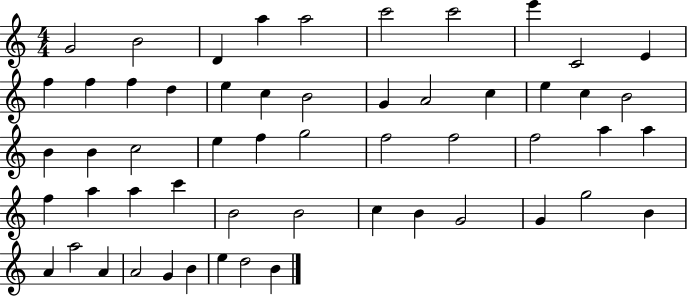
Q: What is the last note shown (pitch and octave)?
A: B4